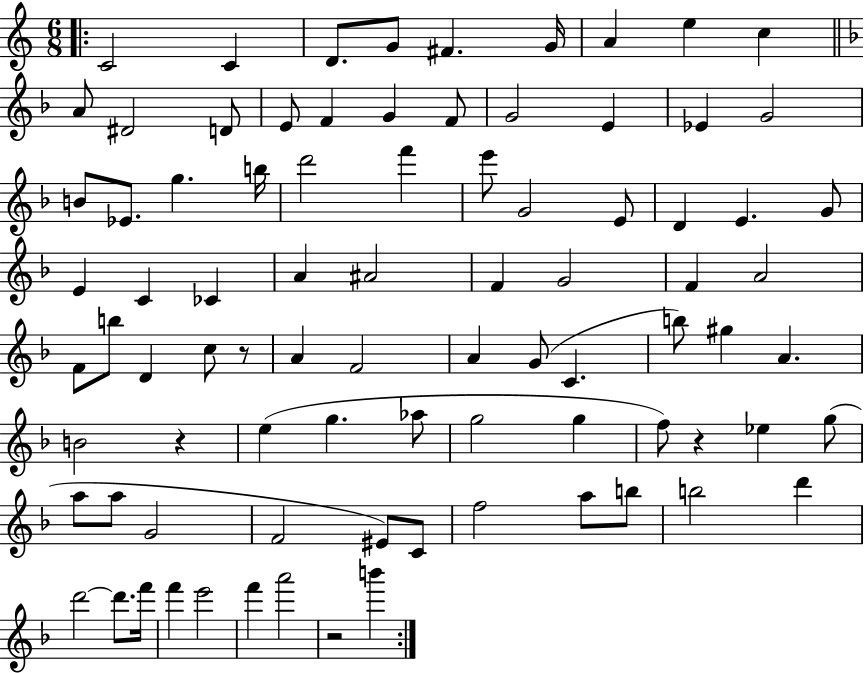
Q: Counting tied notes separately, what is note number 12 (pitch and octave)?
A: D4